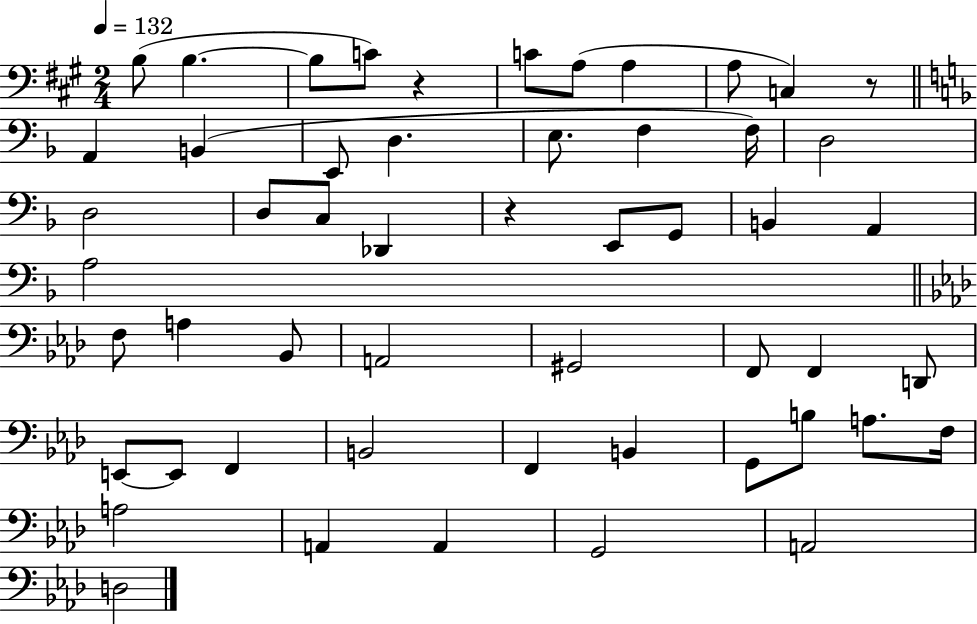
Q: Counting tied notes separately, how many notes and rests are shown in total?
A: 53